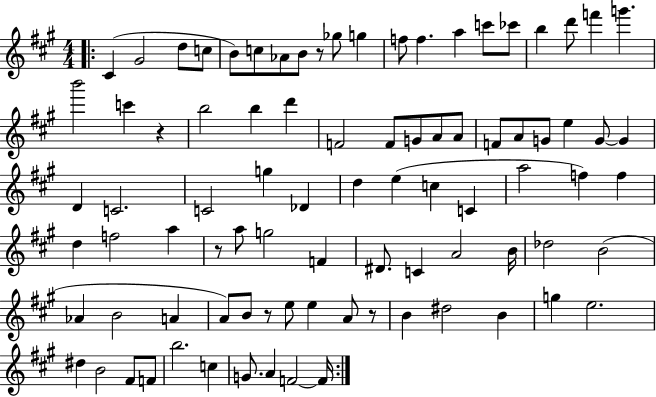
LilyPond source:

{
  \clef treble
  \numericTimeSignature
  \time 4/4
  \key a \major
  \repeat volta 2 { \bar ".|:" cis'4( gis'2 d''8 c''8 | b'8) c''8 aes'8 b'8 r8 ges''8 g''4 | f''8 f''4. a''4 c'''8 ces'''8 | b''4 d'''8 f'''4 g'''4. | \break b'''2 c'''4 r4 | b''2 b''4 d'''4 | f'2 f'8 g'8 a'8 a'8 | f'8 a'8 g'8 e''4 g'8~ g'4 | \break d'4 c'2. | c'2 g''4 des'4 | d''4 e''4( c''4 c'4 | a''2 f''4) f''4 | \break d''4 f''2 a''4 | r8 a''8 g''2 f'4 | dis'8. c'4 a'2 b'16 | des''2 b'2( | \break aes'4 b'2 a'4 | a'8) b'8 r8 e''8 e''4 a'8 r8 | b'4 dis''2 b'4 | g''4 e''2. | \break dis''4 b'2 fis'8 f'8 | b''2. c''4 | g'8. a'4 f'2~ f'16 | }
}